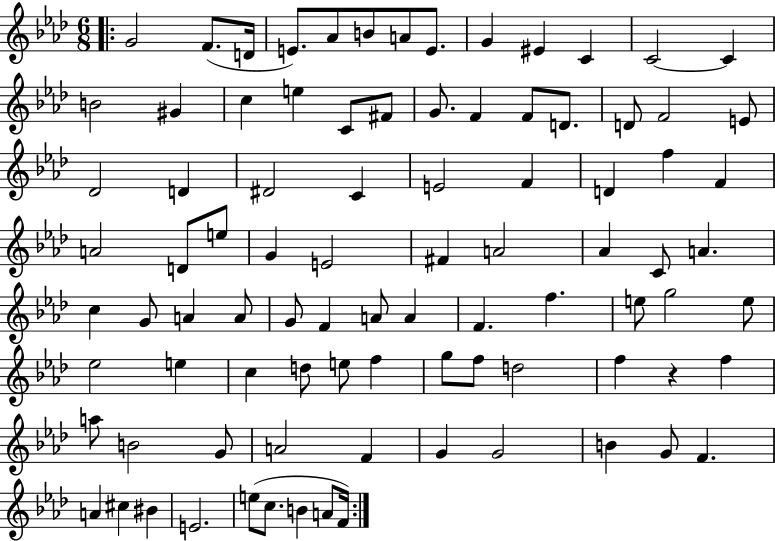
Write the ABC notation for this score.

X:1
T:
M:6/8
L:1/8
K:Ab
|: G4 (F3/2 =D/2 | =E3/2) A =B =A =E3/2 | G2 ^E2 C2 | C4- C2 |
=B4 ^G2 | c2 =e2 C ^F | G3/2 F2 F =D3/2 | =D F4 =E |
D4 =D2 | ^D4 C2 | =E4 F2 | =D2 f2 F2 |
=A4 =D =e | G2 =E4 | ^F2 =A4 | A2 C =A3 |
c2 G =A2 =A | G F2 =A =A2 | F3 f3 | =e g4 =e |
e4 =e2 | c2 =d =e f2 | g f =d4 | f2 z2 f2 |
=a =B4 G | =A4 F2 | G2 G4 | =B2 G F3 |
=A2 ^c2 ^B2 | =E6 | (=e c3/2 =B2 =A F/2) :|